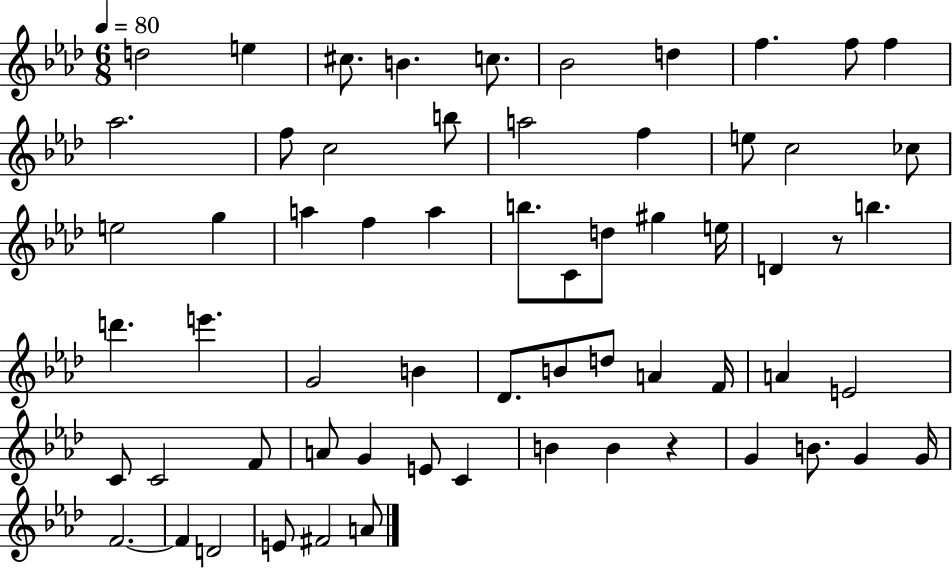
D5/h E5/q C#5/e. B4/q. C5/e. Bb4/h D5/q F5/q. F5/e F5/q Ab5/h. F5/e C5/h B5/e A5/h F5/q E5/e C5/h Cb5/e E5/h G5/q A5/q F5/q A5/q B5/e. C4/e D5/e G#5/q E5/s D4/q R/e B5/q. D6/q. E6/q. G4/h B4/q Db4/e. B4/e D5/e A4/q F4/s A4/q E4/h C4/e C4/h F4/e A4/e G4/q E4/e C4/q B4/q B4/q R/q G4/q B4/e. G4/q G4/s F4/h. F4/q D4/h E4/e F#4/h A4/e